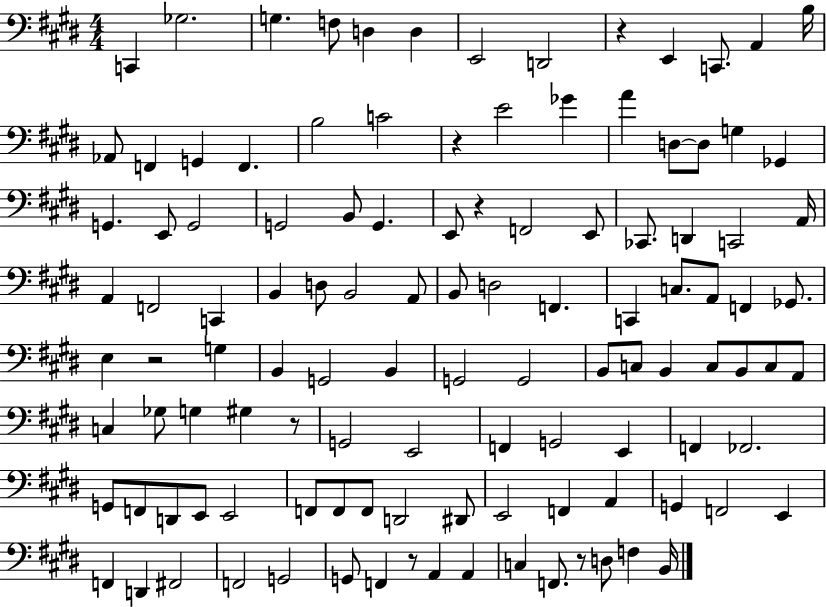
{
  \clef bass
  \numericTimeSignature
  \time 4/4
  \key e \major
  c,4 ges2. | g4. f8 d4 d4 | e,2 d,2 | r4 e,4 c,8. a,4 b16 | \break aes,8 f,4 g,4 f,4. | b2 c'2 | r4 e'2 ges'4 | a'4 d8~ d8 g4 ges,4 | \break g,4. e,8 g,2 | g,2 b,8 g,4. | e,8 r4 f,2 e,8 | ces,8. d,4 c,2 a,16 | \break a,4 f,2 c,4 | b,4 d8 b,2 a,8 | b,8 d2 f,4. | c,4 c8. a,8 f,4 ges,8. | \break e4 r2 g4 | b,4 g,2 b,4 | g,2 g,2 | b,8 c8 b,4 c8 b,8 c8 a,8 | \break c4 ges8 g4 gis4 r8 | g,2 e,2 | f,4 g,2 e,4 | f,4 fes,2. | \break g,8 f,8 d,8 e,8 e,2 | f,8 f,8 f,8 d,2 dis,8 | e,2 f,4 a,4 | g,4 f,2 e,4 | \break f,4 d,4 fis,2 | f,2 g,2 | g,8 f,4 r8 a,4 a,4 | c4 f,8. r8 d8 f4 b,16 | \break \bar "|."
}